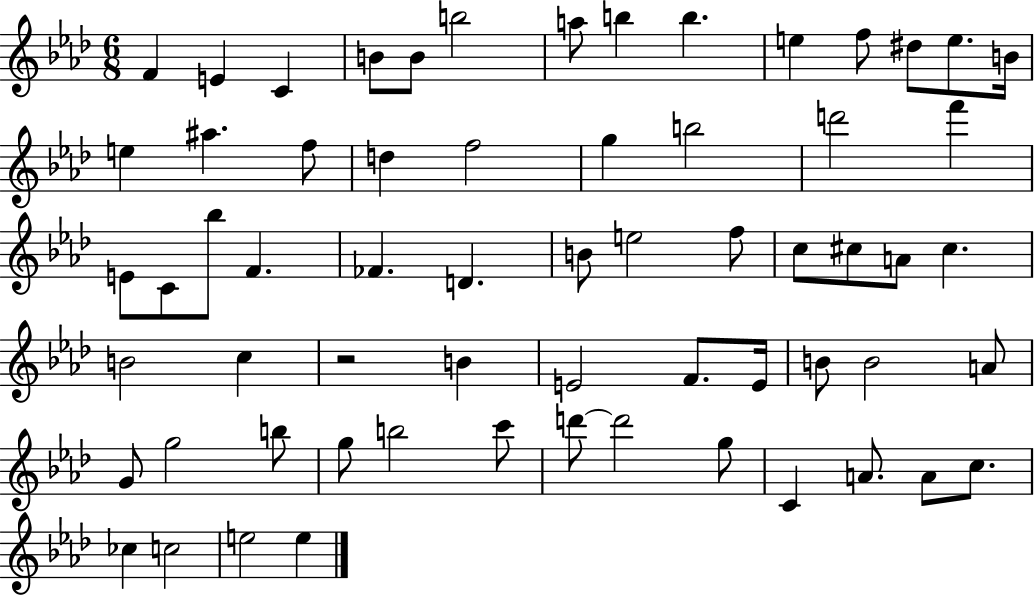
{
  \clef treble
  \numericTimeSignature
  \time 6/8
  \key aes \major
  f'4 e'4 c'4 | b'8 b'8 b''2 | a''8 b''4 b''4. | e''4 f''8 dis''8 e''8. b'16 | \break e''4 ais''4. f''8 | d''4 f''2 | g''4 b''2 | d'''2 f'''4 | \break e'8 c'8 bes''8 f'4. | fes'4. d'4. | b'8 e''2 f''8 | c''8 cis''8 a'8 cis''4. | \break b'2 c''4 | r2 b'4 | e'2 f'8. e'16 | b'8 b'2 a'8 | \break g'8 g''2 b''8 | g''8 b''2 c'''8 | d'''8~ d'''2 g''8 | c'4 a'8. a'8 c''8. | \break ces''4 c''2 | e''2 e''4 | \bar "|."
}